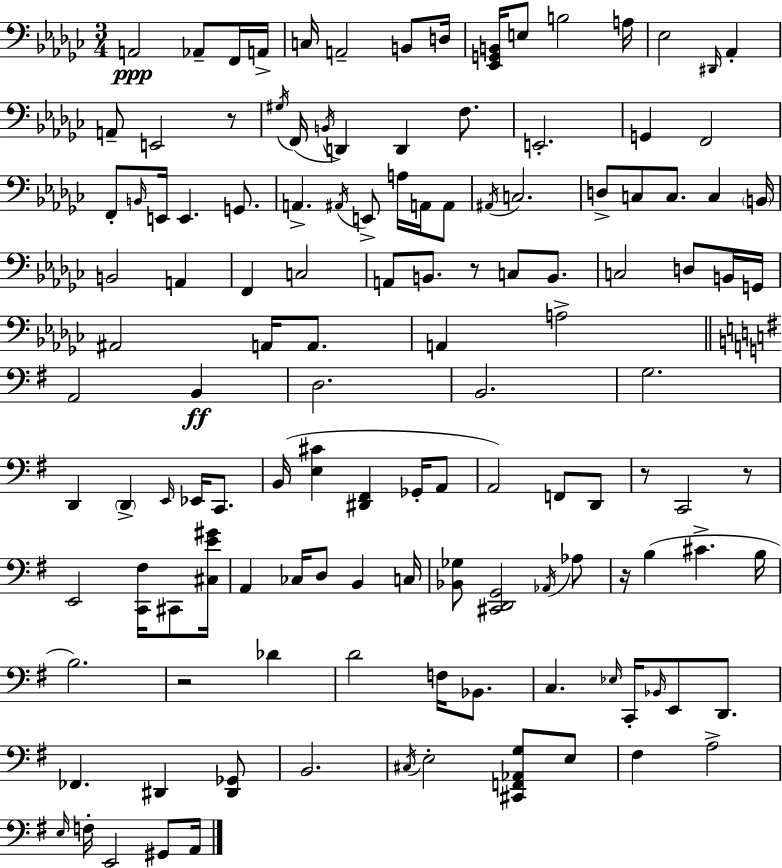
A2/h Ab2/e F2/s A2/s C3/s A2/h B2/e D3/s [Eb2,G2,B2]/s E3/e B3/h A3/s Eb3/h {D#2/s} Ab2/q A2/e E2/h R/e {G#3/s} F2/s {B2/s} D2/q D2/q F3/e. E2/h. G2/q F2/h F2/e {B2/s} E2/s E2/q. G2/e. A2/q. {A#2/s} E2/e A3/s A2/s A2/e {A#2/s} C3/h. D3/e C3/e C3/e. C3/q B2/s B2/h A2/q F2/q C3/h A2/e B2/e. R/e C3/e B2/e. C3/h D3/e B2/s G2/s A#2/h A2/s A2/e. A2/q A3/h A2/h B2/q D3/h. B2/h. G3/h. D2/q D2/q {E2/s} Eb2/s C2/e. B2/s [E3,C#4]/q [D#2,F#2]/q Gb2/s A2/e A2/h F2/e D2/e R/e C2/h R/e E2/h [C2,F#3]/s C#2/e [C#3,E4,G#4]/s A2/q Cb3/s D3/e B2/q C3/s [Bb2,Gb3]/e [C#2,D2,G2]/h {Ab2/s} Ab3/e R/s B3/q C#4/q. B3/s B3/h. R/h Db4/q D4/h F3/s Bb2/e. C3/q. {Eb3/s} C2/s {Bb2/s} E2/e D2/e. Fb2/q. D#2/q [D#2,Gb2]/e B2/h. {C#3/s} E3/h [C#2,F2,Ab2,G3]/e E3/e F#3/q A3/h {E3/s} F3/s E2/h G#2/e A2/s